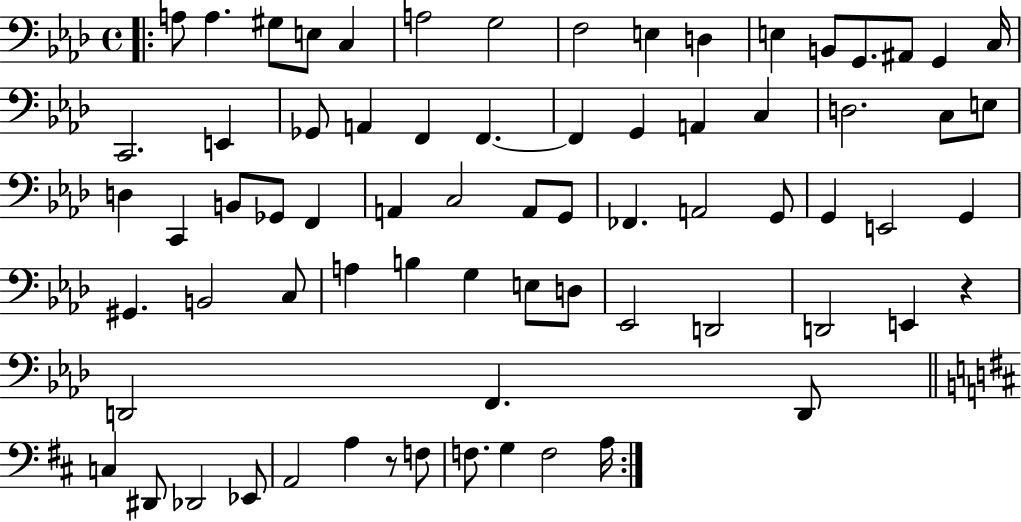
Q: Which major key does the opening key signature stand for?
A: Ab major